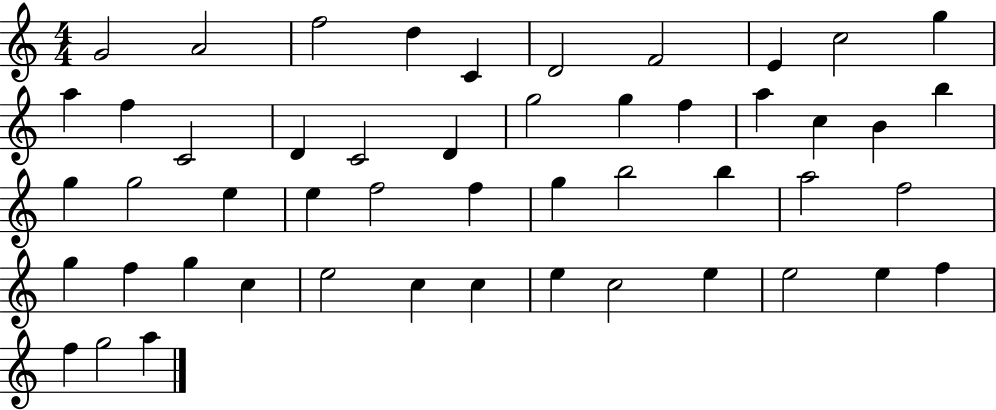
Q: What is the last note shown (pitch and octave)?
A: A5